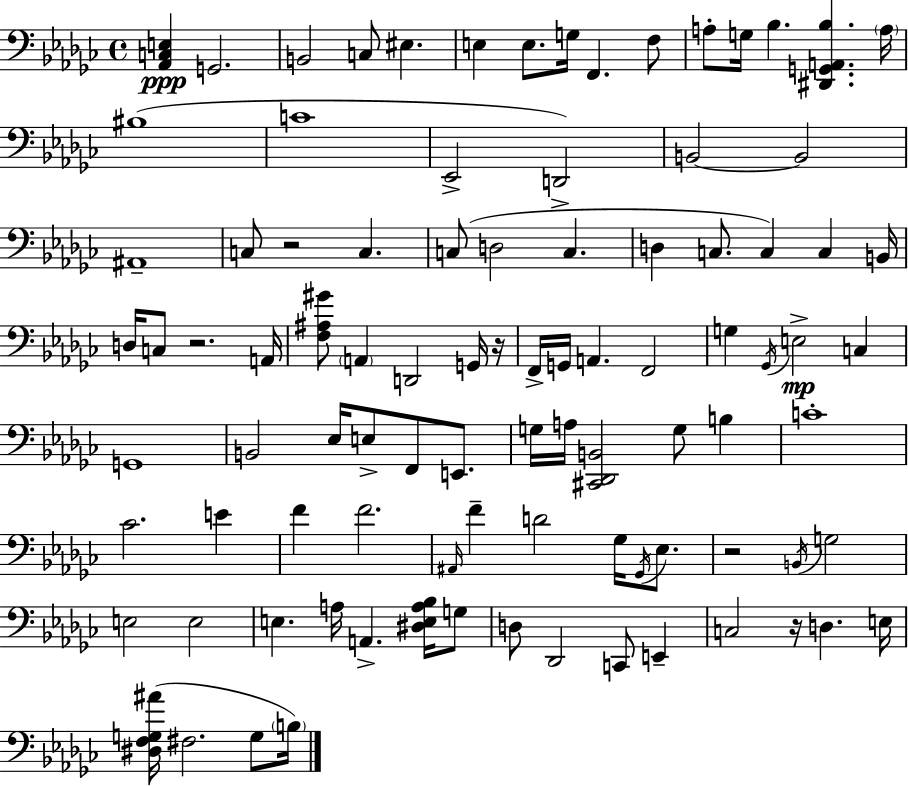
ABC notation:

X:1
T:
M:C
L:1/8
K:Ebm clef=bass
!ppp![A,,=C,=E,]2 =G,,6 | =B,,4 =C, ^E,3 | =E,2 =E,3/2 =G,/2 F,,3 F, | .=A, =G,/2 B,3 [^D,,=G,,=A,,B,]3 =A,/2 |
(^B,8 | =C8 | !accent!E,,4 !accent!=D,,4) | =B,,4- =B,,4 |
!tenuto!^A,,8 | =C, z4 =C,3 | (=C, =D,4 =C,3 | =D,2 =C,3/2 =C,2) =C,2 =B,,/2 |
=D,/2 =C, z6 =A,,/2 | [F,^A,^G] =A,,2 =D,,4 =G,,/2 z/2 | !accent!F,,/2 =G,,/2 =A,,3 F,,4 | =G,2 {/_G,,/2} !mp!!accent!=E,4 =C,2 |
=G,,8 | =B,,4 E,/2 !accent!=E, F,, =E,,3/2 | =G,/2 =A,/2 [^C,,D,,=B,,]4 =G, =B,2 | .=C8 |
C6 =E2 | F2 F6 | {^A,,/2} !tenuto!F2 =D4 G,/2 {/G,,/2} E,3/2 | z4 {/=B,,/2} =G,4 |
=E,4 =E,4 | =E,3 =A,/2 !accent!=A,,3 [^D,=E,=A,B,]/2 =G, | =D, _D,,4 =C,, !tenuto!=E,,2 | =C,4 z/2 =D,3 =E,/2 |
([^D,F,=G,^A]/2 ^F,6 =G, =B,/2) |]